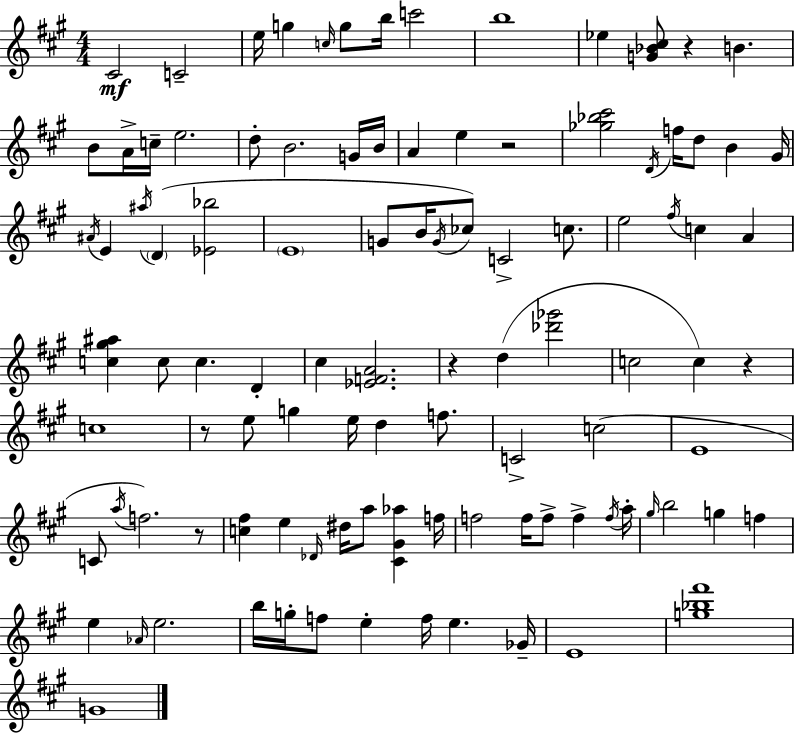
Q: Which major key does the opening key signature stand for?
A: A major